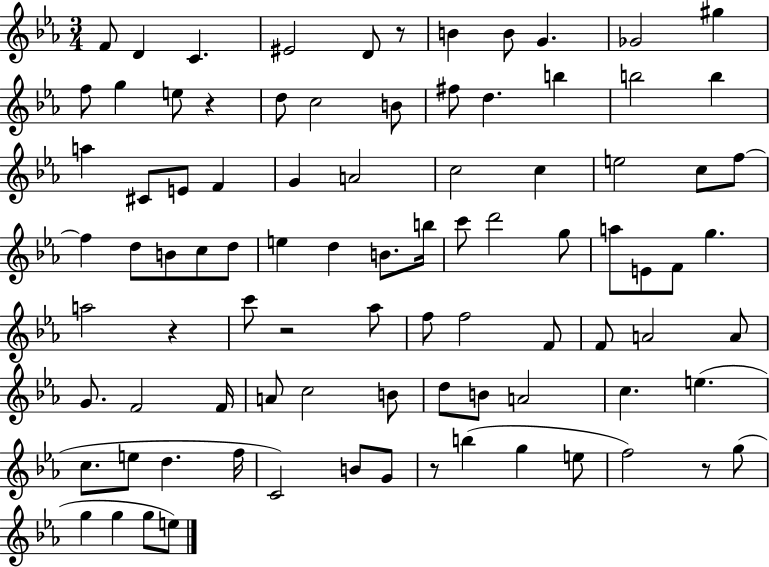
{
  \clef treble
  \numericTimeSignature
  \time 3/4
  \key ees \major
  f'8 d'4 c'4. | eis'2 d'8 r8 | b'4 b'8 g'4. | ges'2 gis''4 | \break f''8 g''4 e''8 r4 | d''8 c''2 b'8 | fis''8 d''4. b''4 | b''2 b''4 | \break a''4 cis'8 e'8 f'4 | g'4 a'2 | c''2 c''4 | e''2 c''8 f''8~ | \break f''4 d''8 b'8 c''8 d''8 | e''4 d''4 b'8. b''16 | c'''8 d'''2 g''8 | a''8 e'8 f'8 g''4. | \break a''2 r4 | c'''8 r2 aes''8 | f''8 f''2 f'8 | f'8 a'2 a'8 | \break g'8. f'2 f'16 | a'8 c''2 b'8 | d''8 b'8 a'2 | c''4. e''4.( | \break c''8. e''8 d''4. f''16 | c'2) b'8 g'8 | r8 b''4( g''4 e''8 | f''2) r8 g''8( | \break g''4 g''4 g''8 e''8) | \bar "|."
}